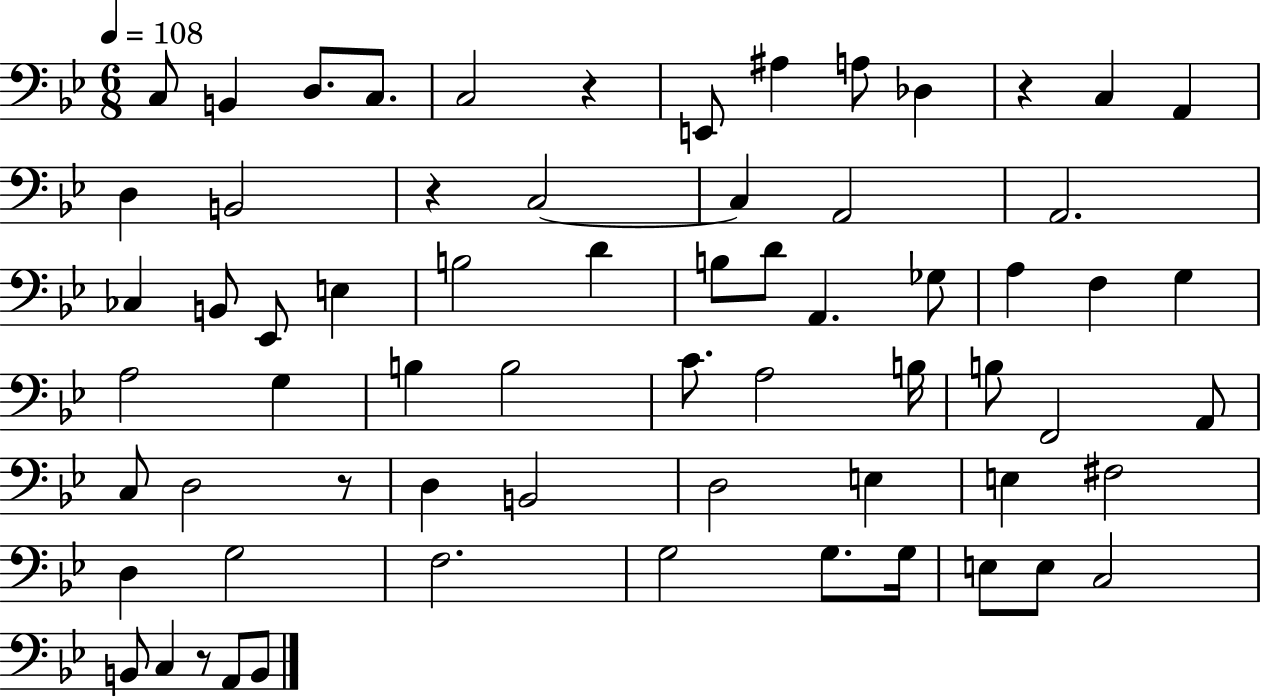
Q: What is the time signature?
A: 6/8